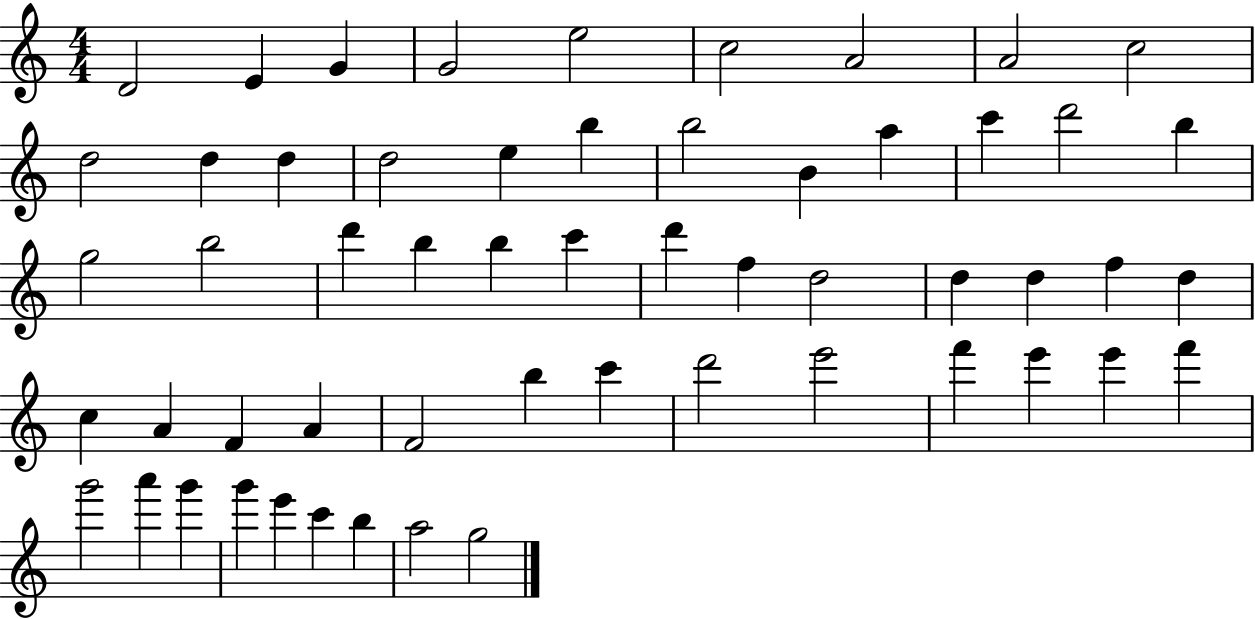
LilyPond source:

{
  \clef treble
  \numericTimeSignature
  \time 4/4
  \key c \major
  d'2 e'4 g'4 | g'2 e''2 | c''2 a'2 | a'2 c''2 | \break d''2 d''4 d''4 | d''2 e''4 b''4 | b''2 b'4 a''4 | c'''4 d'''2 b''4 | \break g''2 b''2 | d'''4 b''4 b''4 c'''4 | d'''4 f''4 d''2 | d''4 d''4 f''4 d''4 | \break c''4 a'4 f'4 a'4 | f'2 b''4 c'''4 | d'''2 e'''2 | f'''4 e'''4 e'''4 f'''4 | \break g'''2 a'''4 g'''4 | g'''4 e'''4 c'''4 b''4 | a''2 g''2 | \bar "|."
}